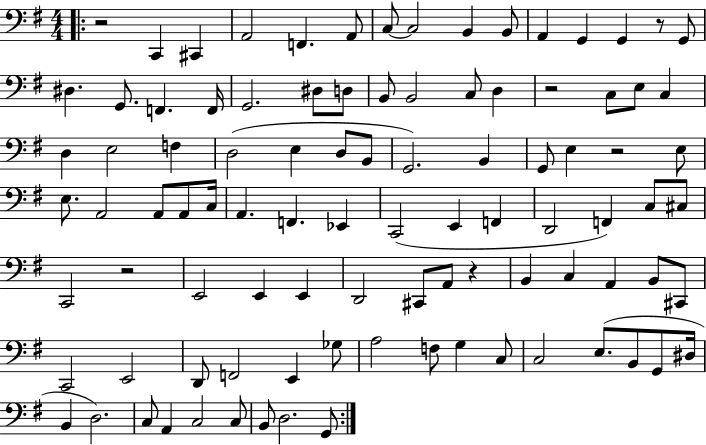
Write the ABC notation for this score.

X:1
T:
M:4/4
L:1/8
K:G clef=bass
|: z4 C,,2 ^C,,2 | A,,4 =F,,3 A,, | C,- C,4 B,,2 B,, | A,,2 G,,2 G,,2 z G,, |
^D,3 G,,3/2 =F,,3 =F,,/2 | G,,6 ^D, =D, | B,, B,,4 C, D,2 | z4 C, E, C,2 |
D,2 E,4 =F,2 | (D,4 E,2 D, B,, | G,,6) B,,2 | G,, E,2 z4 E, |
E,3/2 A,,4 A,, A,, C,/2 | A,,3 =F,,3 _E,,2 | (C,,4 E,,2 =F,,2 | D,,4 =F,,2) C, ^C, |
C,,4 z4 | E,,4 E,,2 E,,2 | D,,4 ^C,, A,, z2 | B,,2 C,2 A,,2 B,, ^C,, |
C,,4 E,,4 | D,, =F,,4 E,,2 _G, | A,4 =F, G,2 C, | C,4 (E,3/2 B,, G,, ^D,/2 |
B,,2 D,6) | C, A,,2 C,4 C, | B,, D,6 G,, :|